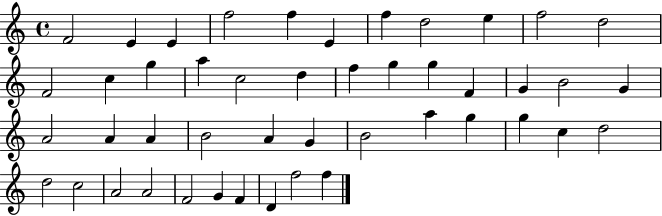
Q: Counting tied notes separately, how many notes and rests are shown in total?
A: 46